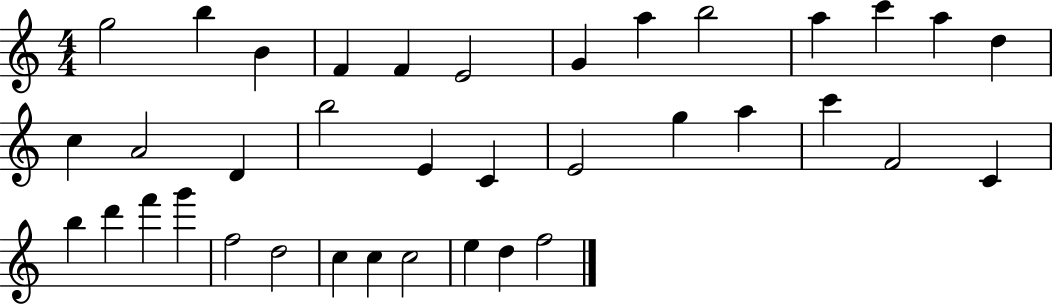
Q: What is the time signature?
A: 4/4